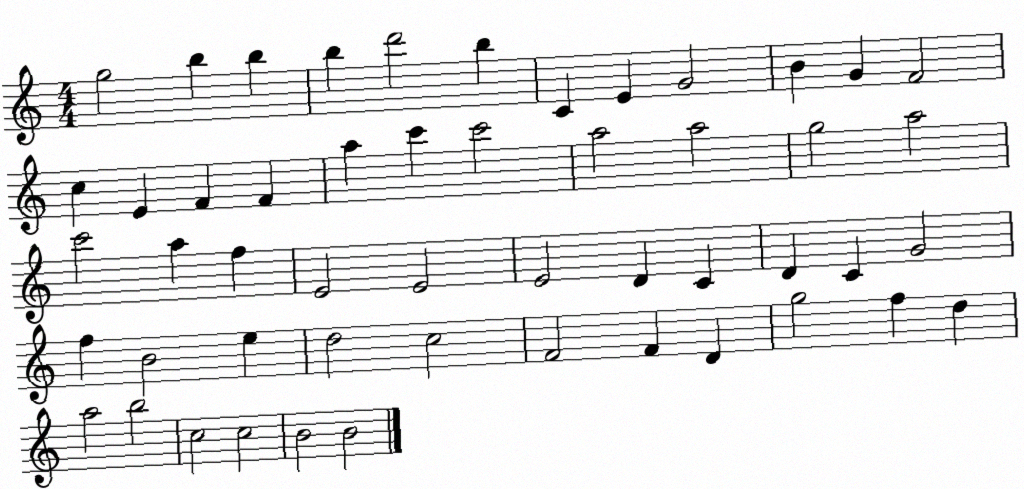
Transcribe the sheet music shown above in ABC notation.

X:1
T:
M:4/4
L:1/8
K:C
g4 b2 b2 | b2 d'4 b2 | C2 E2 G4 | B2 G2 F4 |
c2 E2 F2 F2 | a2 c'2 c'4 | a4 a4 | g4 a4 |
c'4 a2 f2 | E4 E4 | E4 D2 C2 | D2 C2 G4 |
f2 B4 e2 | d4 c4 | F4 F2 D2 | g4 f2 d2 |
a4 b4 | c4 c4 | B4 B4 |]